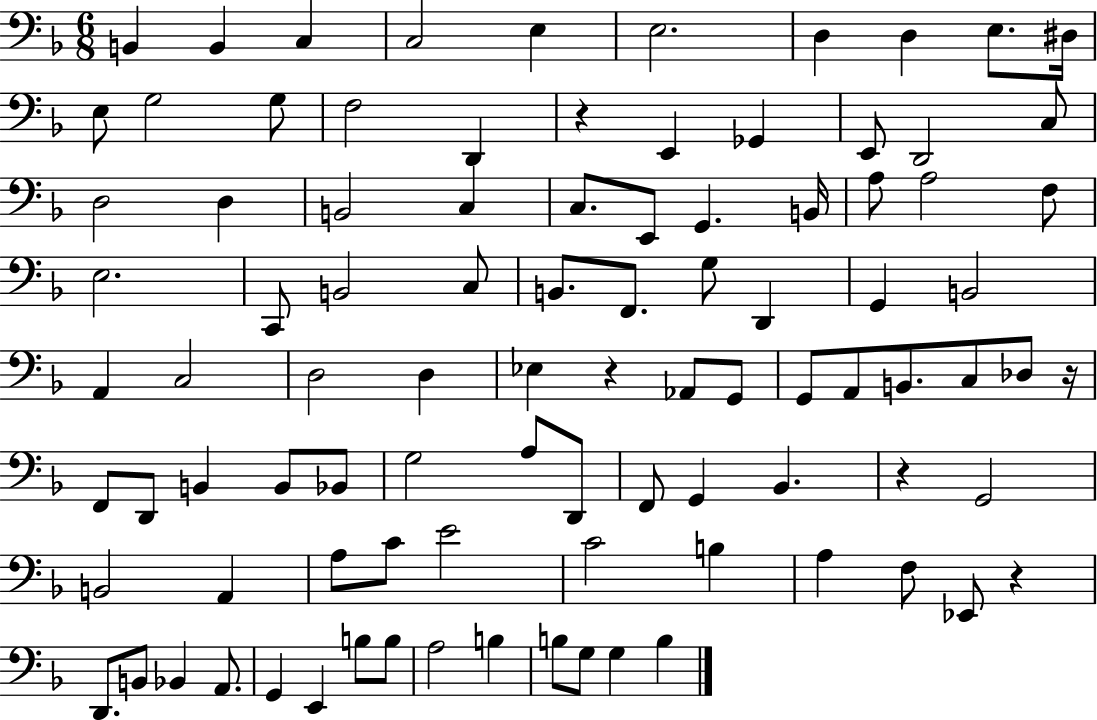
{
  \clef bass
  \numericTimeSignature
  \time 6/8
  \key f \major
  b,4 b,4 c4 | c2 e4 | e2. | d4 d4 e8. dis16 | \break e8 g2 g8 | f2 d,4 | r4 e,4 ges,4 | e,8 d,2 c8 | \break d2 d4 | b,2 c4 | c8. e,8 g,4. b,16 | a8 a2 f8 | \break e2. | c,8 b,2 c8 | b,8. f,8. g8 d,4 | g,4 b,2 | \break a,4 c2 | d2 d4 | ees4 r4 aes,8 g,8 | g,8 a,8 b,8. c8 des8 r16 | \break f,8 d,8 b,4 b,8 bes,8 | g2 a8 d,8 | f,8 g,4 bes,4. | r4 g,2 | \break b,2 a,4 | a8 c'8 e'2 | c'2 b4 | a4 f8 ees,8 r4 | \break d,8. b,8 bes,4 a,8. | g,4 e,4 b8 b8 | a2 b4 | b8 g8 g4 b4 | \break \bar "|."
}